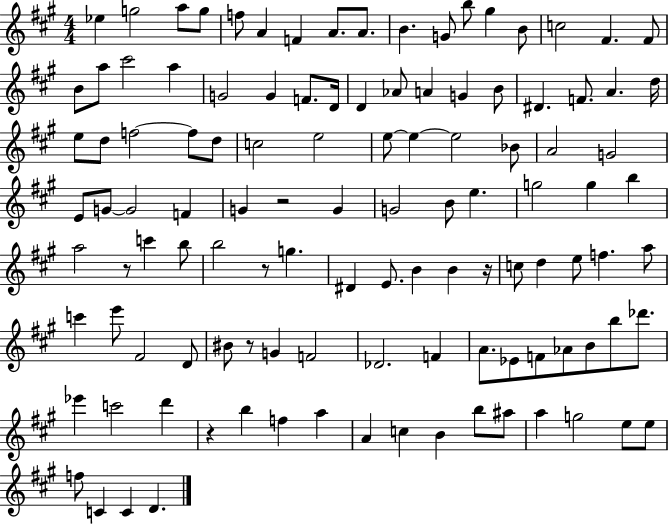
Eb5/q G5/h A5/e G5/e F5/e A4/q F4/q A4/e. A4/e. B4/q. G4/e B5/e G#5/q B4/e C5/h F#4/q. F#4/e B4/e A5/e C#6/h A5/q G4/h G4/q F4/e. D4/s D4/q Ab4/e A4/q G4/q B4/e D#4/q. F4/e. A4/q. D5/s E5/e D5/e F5/h F5/e D5/e C5/h E5/h E5/e E5/q E5/h Bb4/e A4/h G4/h E4/e G4/e G4/h F4/q G4/q R/h G4/q G4/h B4/e E5/q. G5/h G5/q B5/q A5/h R/e C6/q B5/e B5/h R/e G5/q. D#4/q E4/e. B4/q B4/q R/s C5/e D5/q E5/e F5/q. A5/e C6/q E6/e F#4/h D4/e B#4/e R/e G4/q F4/h Db4/h. F4/q A4/e. Eb4/e F4/e Ab4/e B4/e B5/e Db6/e. Eb6/q C6/h D6/q R/q B5/q F5/q A5/q A4/q C5/q B4/q B5/e A#5/e A5/q G5/h E5/e E5/e F5/e C4/q C4/q D4/q.